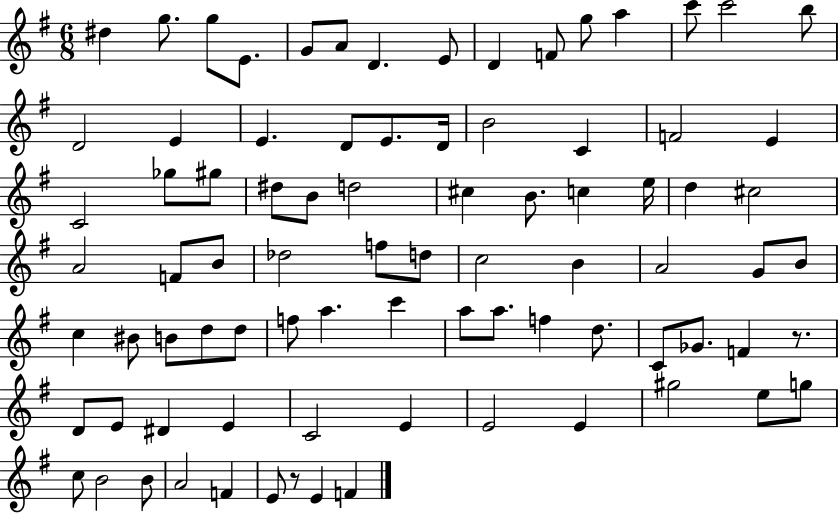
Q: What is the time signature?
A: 6/8